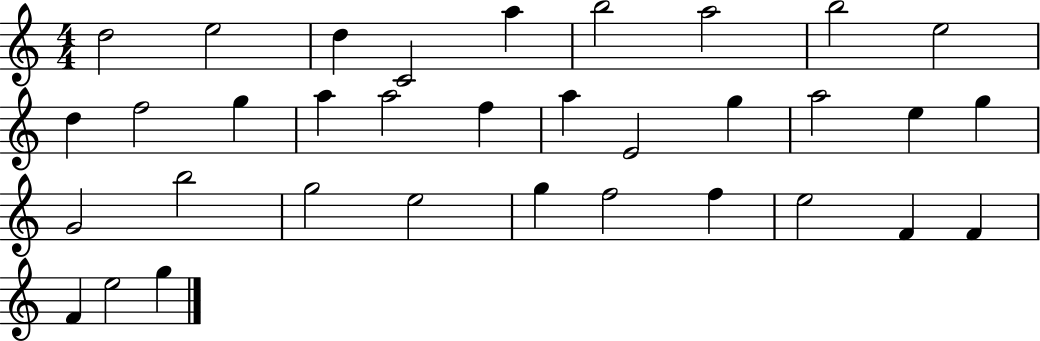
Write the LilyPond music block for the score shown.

{
  \clef treble
  \numericTimeSignature
  \time 4/4
  \key c \major
  d''2 e''2 | d''4 c'2 a''4 | b''2 a''2 | b''2 e''2 | \break d''4 f''2 g''4 | a''4 a''2 f''4 | a''4 e'2 g''4 | a''2 e''4 g''4 | \break g'2 b''2 | g''2 e''2 | g''4 f''2 f''4 | e''2 f'4 f'4 | \break f'4 e''2 g''4 | \bar "|."
}